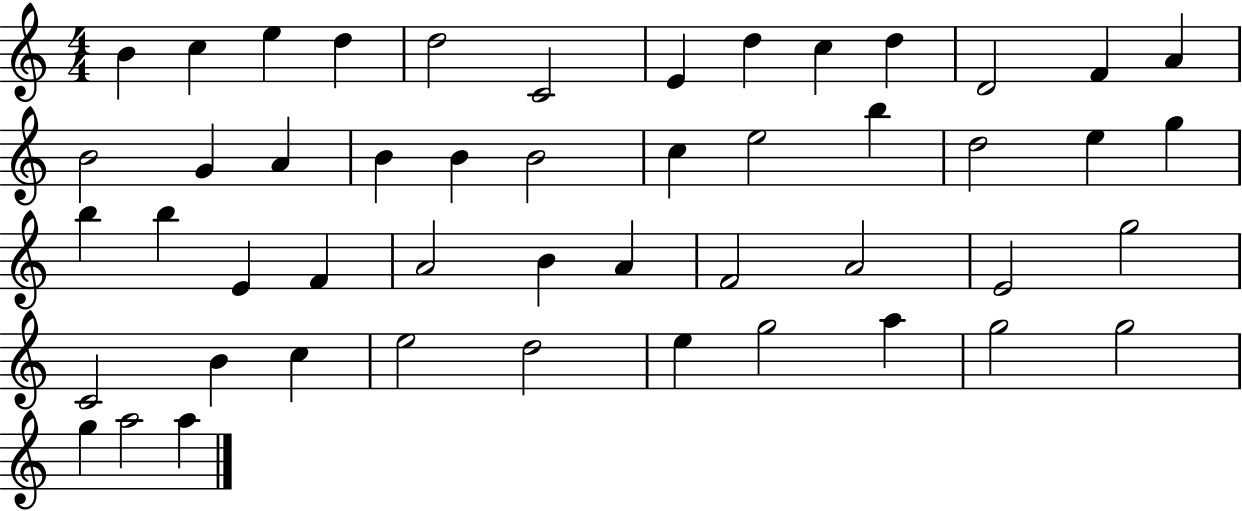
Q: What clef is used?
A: treble